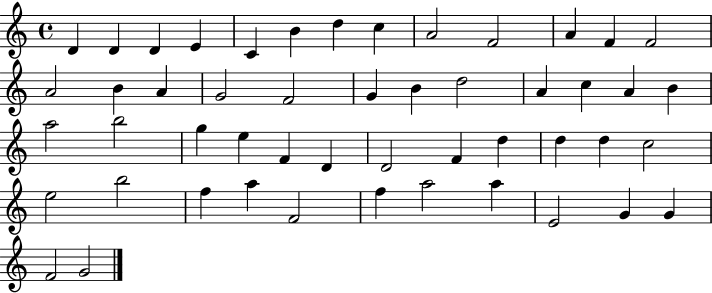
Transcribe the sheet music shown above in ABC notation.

X:1
T:
M:C
L:1/8
K:C
D2 D2 D2 E2 | C2 B2 d2 c2 | A4 F4 | A2 F2 F4 |
A4 B2 A2 | G4 F4 | G2 B2 d4 | A2 c2 A2 B2 |
a4 b4 | g2 e2 F2 D2 | D4 F2 d2 | d2 d2 c4 |
e4 b4 | f2 a2 F4 | f2 a4 a2 | E4 G2 G2 |
F4 G4 |]